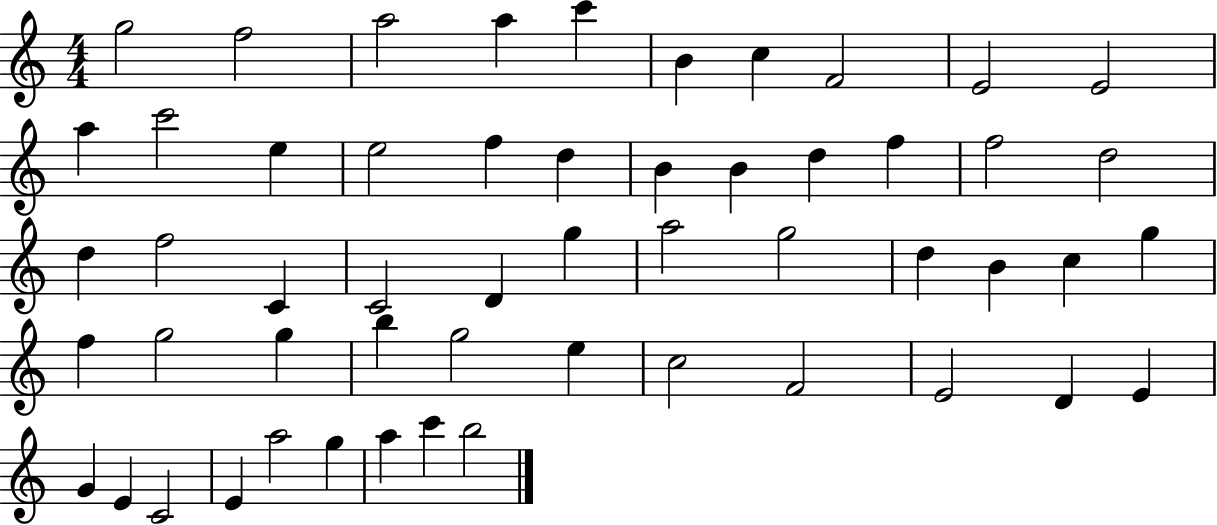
G5/h F5/h A5/h A5/q C6/q B4/q C5/q F4/h E4/h E4/h A5/q C6/h E5/q E5/h F5/q D5/q B4/q B4/q D5/q F5/q F5/h D5/h D5/q F5/h C4/q C4/h D4/q G5/q A5/h G5/h D5/q B4/q C5/q G5/q F5/q G5/h G5/q B5/q G5/h E5/q C5/h F4/h E4/h D4/q E4/q G4/q E4/q C4/h E4/q A5/h G5/q A5/q C6/q B5/h